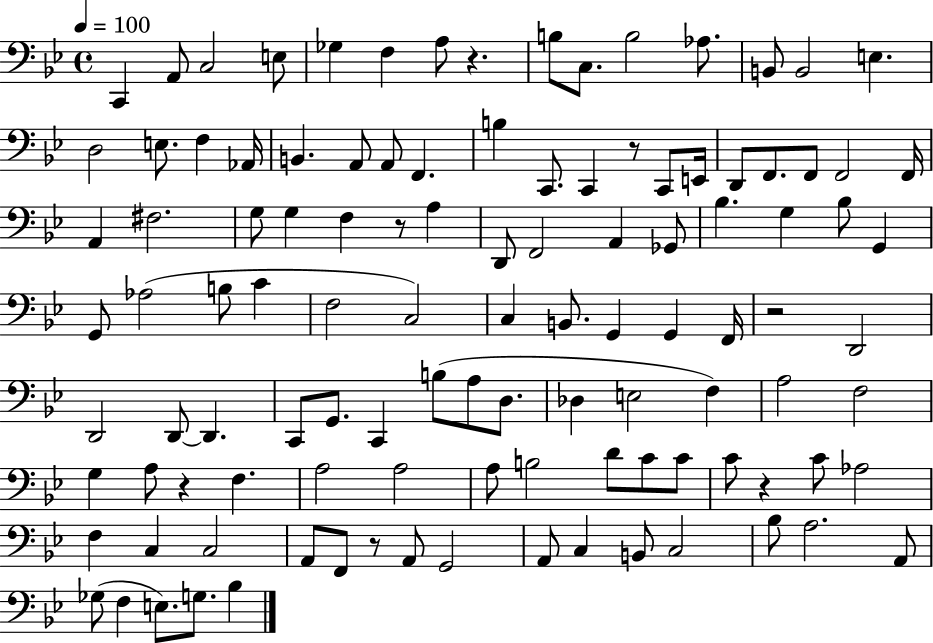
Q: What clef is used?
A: bass